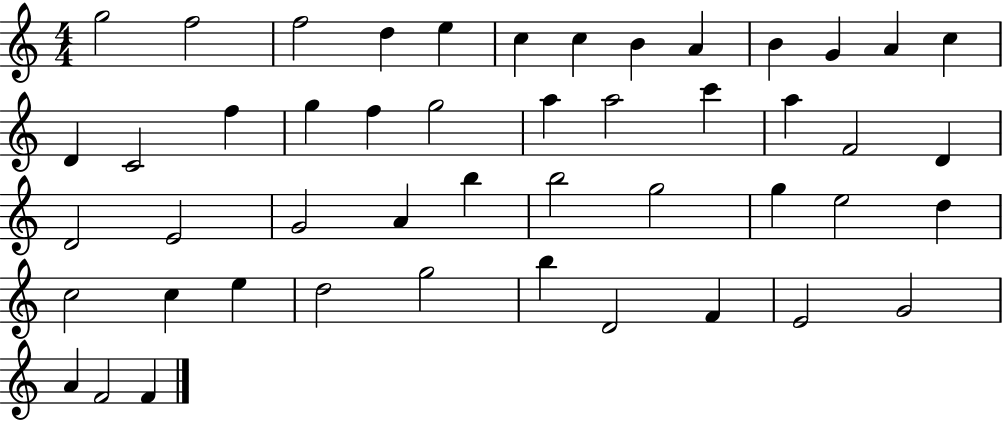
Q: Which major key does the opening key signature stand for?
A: C major